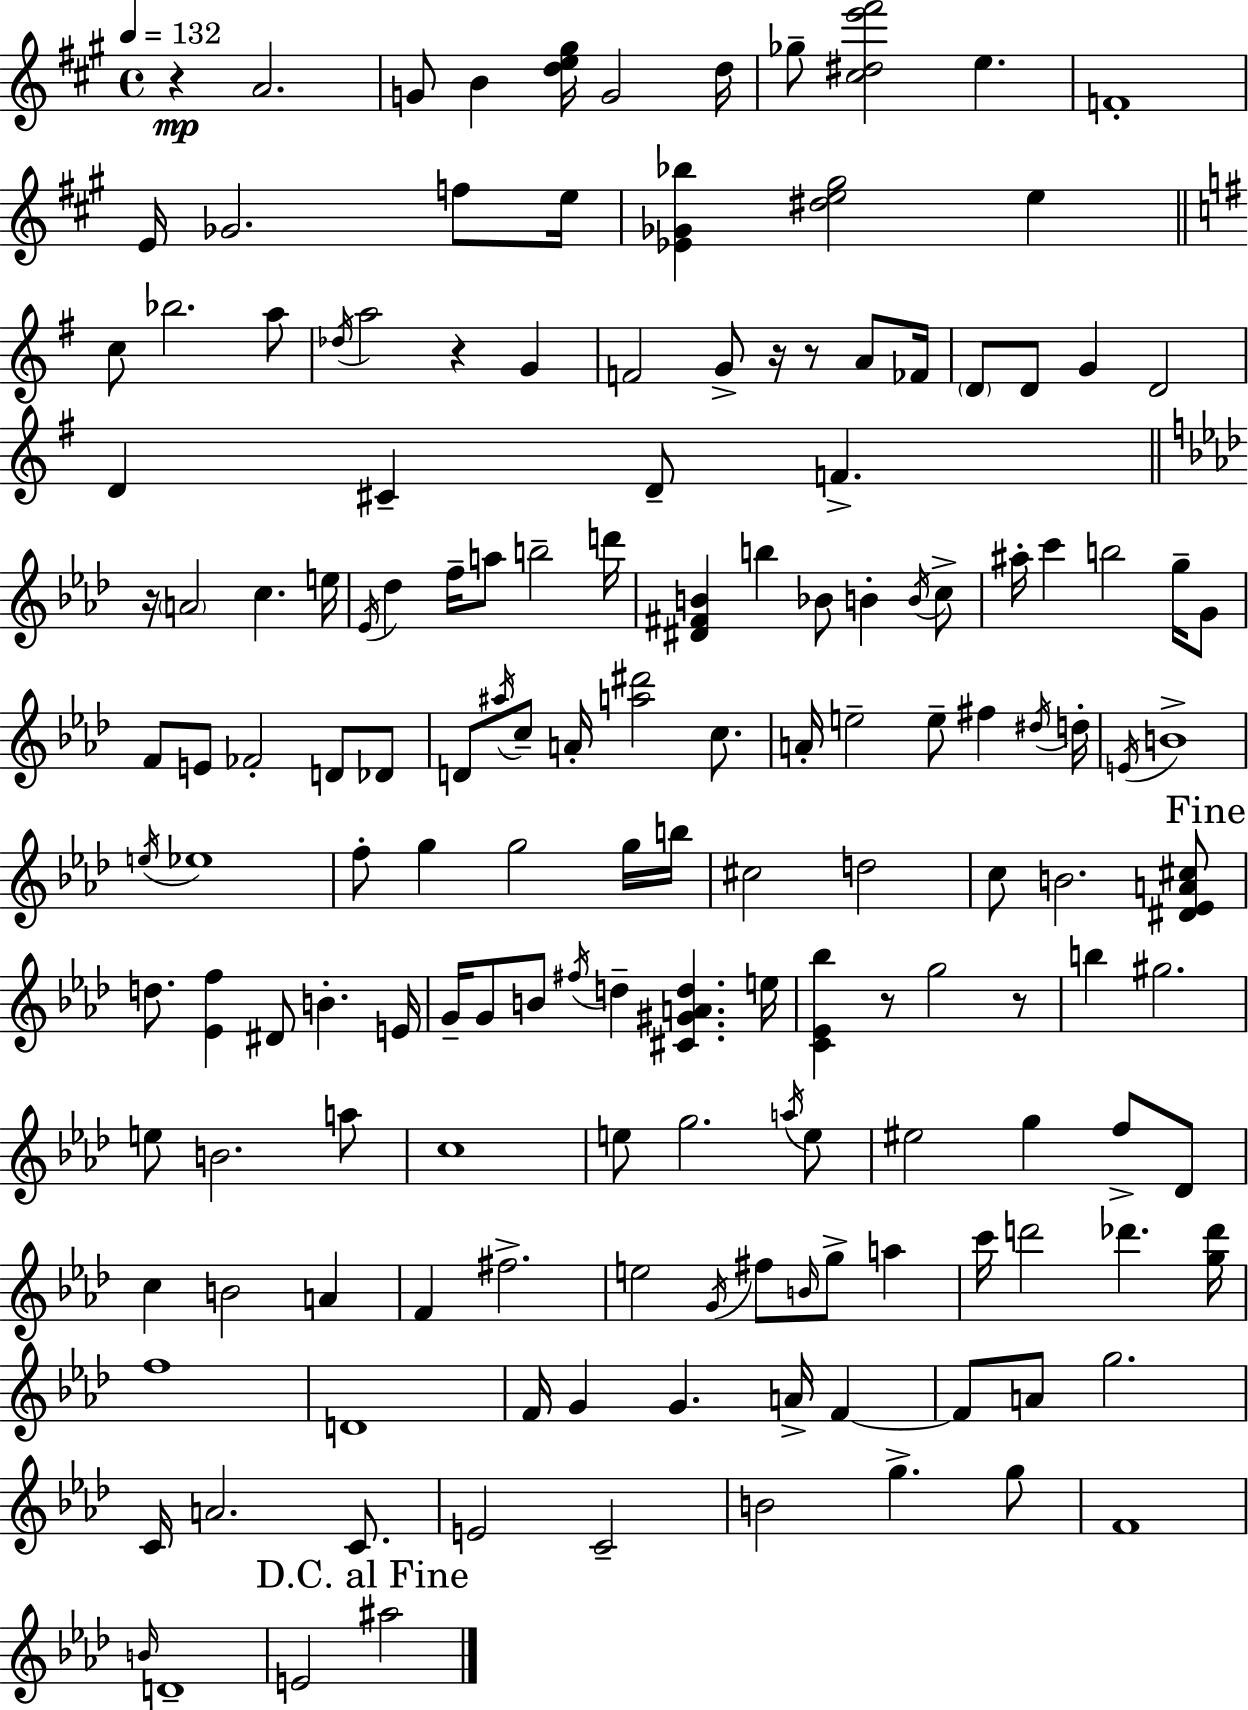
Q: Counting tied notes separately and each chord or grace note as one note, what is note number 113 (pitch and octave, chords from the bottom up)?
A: F5